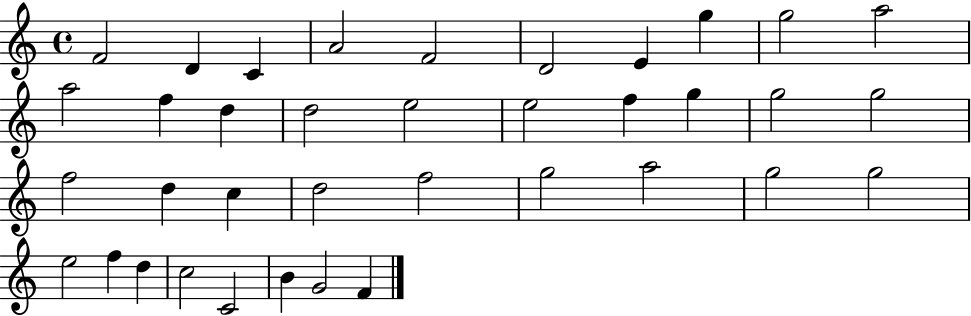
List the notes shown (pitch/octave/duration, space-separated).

F4/h D4/q C4/q A4/h F4/h D4/h E4/q G5/q G5/h A5/h A5/h F5/q D5/q D5/h E5/h E5/h F5/q G5/q G5/h G5/h F5/h D5/q C5/q D5/h F5/h G5/h A5/h G5/h G5/h E5/h F5/q D5/q C5/h C4/h B4/q G4/h F4/q